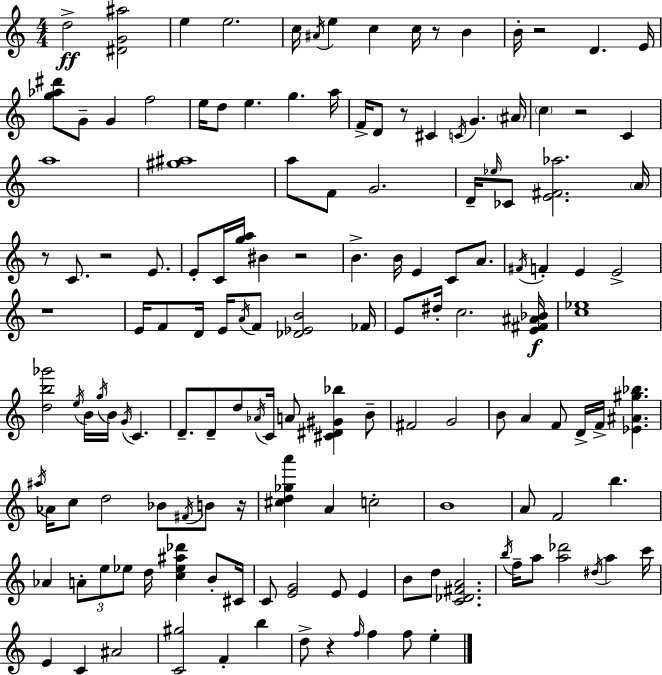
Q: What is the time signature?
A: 4/4